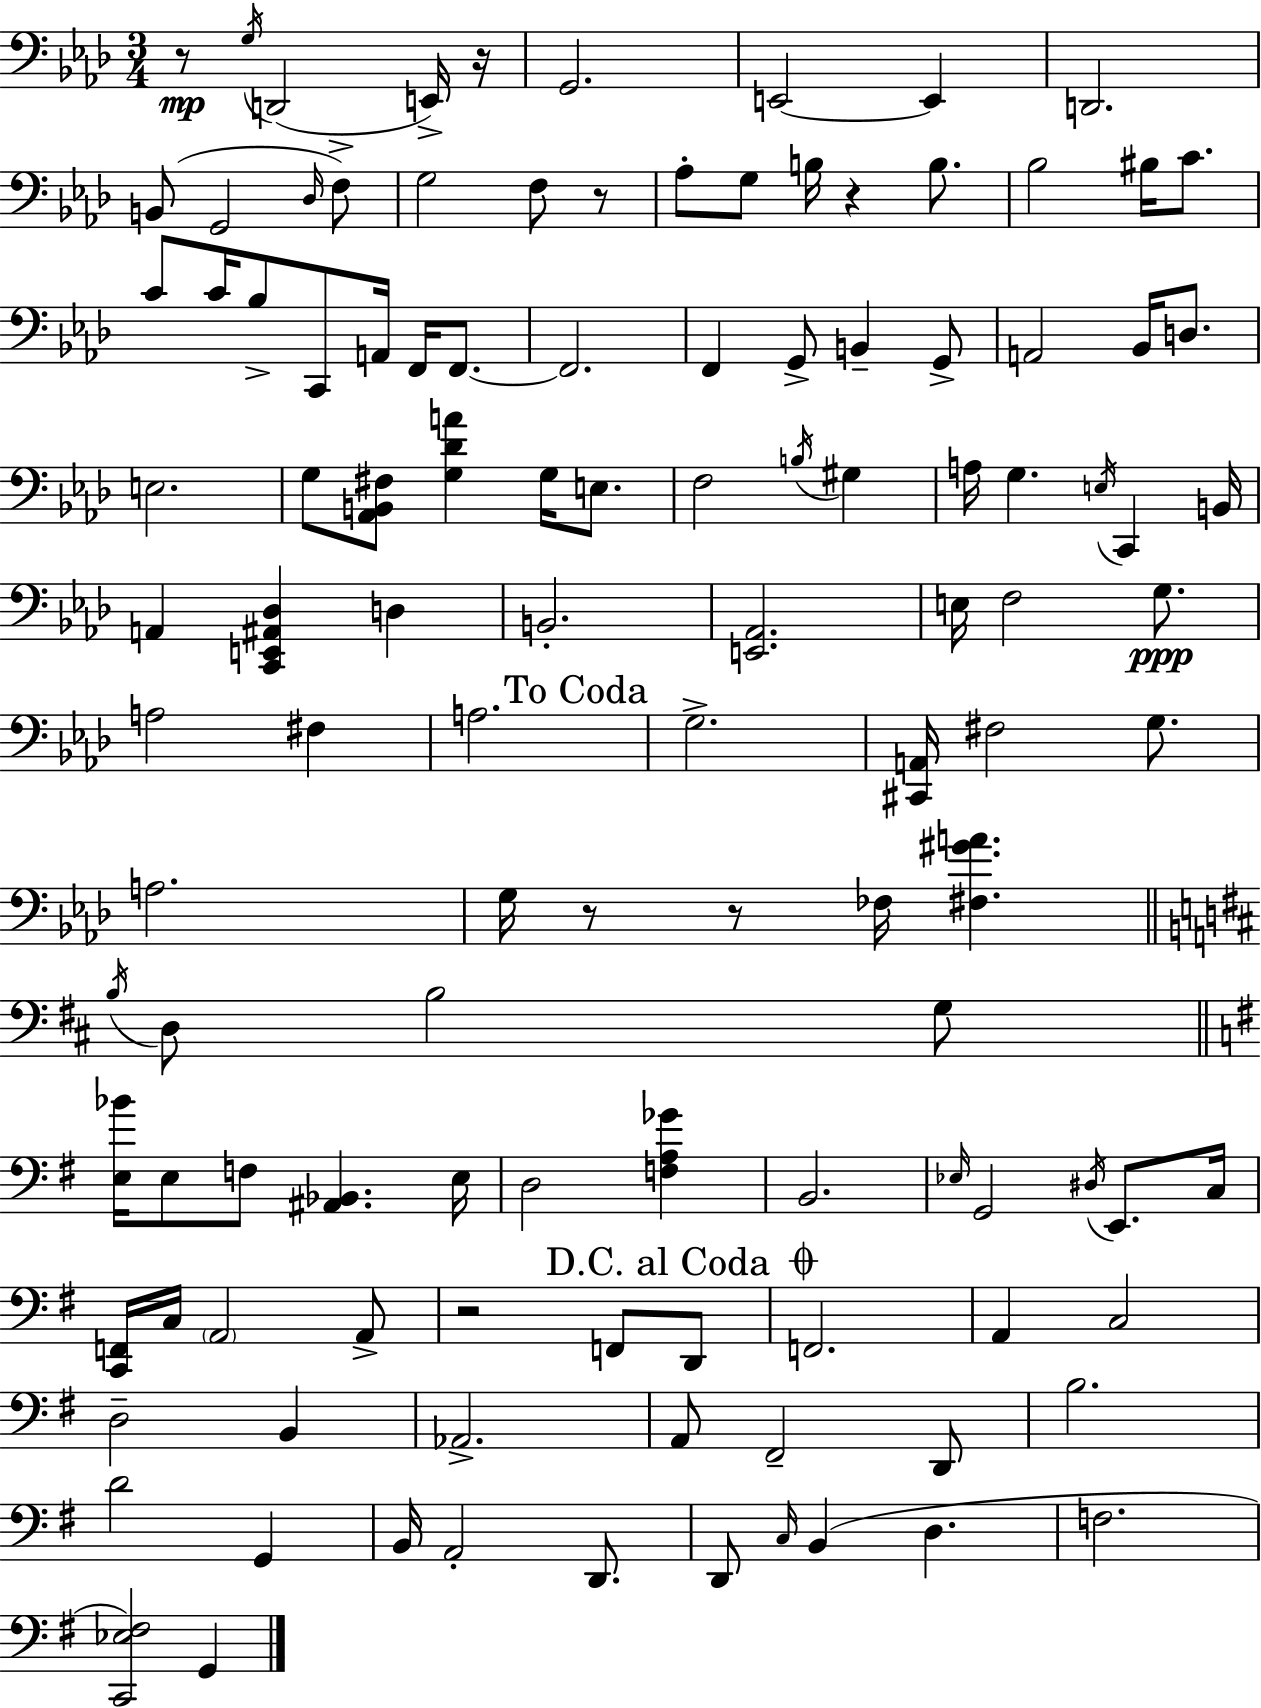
{
  \clef bass
  \numericTimeSignature
  \time 3/4
  \key f \minor
  r8\mp \acciaccatura { g16 }( d,2 e,16->) r16 | g,2. | e,2~ e,4 | d,2. | \break b,8( g,2 \grace { des16 }) f8-> | g2 f8 r8 | aes8-. g8 b16 r4 b8. | bes2 bis16 c'8. | \break c'8 c'16 bes8-> c,8 a,16 f,16 f,8.~ | f,2. | f,4 g,8-> b,4-- g,8-> | a,2 bes,16 d8. | \break e2. | g8 <aes, b, fis>8 <g des' a'>4 g16 e8. | f2 \acciaccatura { b16 } gis4 | a16 g4. \acciaccatura { e16 } c,4 b,16 | \break a,4 <c, e, ais, des>4 d4 | b,2.-. | <e, aes,>2. | e16 f2 g8.\ppp | \break a2 fis4 | a2. | \once \override Score.RehearsalMark.break-visibility = #begin-of-line-invisible \once \override Score.RehearsalMark.self-alignment-X = #RIGHT \mark "To Coda" g2.-> | <cis, a,>16 fis2 g8. | \break a2. | g16 r8 r8 fes16 <fis gis' a'>4. | \bar "||" \break \key d \major \acciaccatura { b16 } d8 b2 g8 | \bar "||" \break \key g \major <e bes'>16 e8 f8 <ais, bes,>4. e16 | d2 <f a ges'>4 | b,2. | \grace { ees16 } g,2 \acciaccatura { dis16 } e,8. c16 | \break <c, f,>16 c16 \parenthesize a,2 a,8-> | r2 f,8 d,8 | \once \override Score.RehearsalMark.break-visibility = #begin-of-line-invisible \once \override Score.RehearsalMark.self-alignment-X = #RIGHT \mark "D.C. al Coda" <>^\markup { \musicglyph "scripts.coda" } f,2. | a,4 c2 | \break d2-- b,4 | aes,2.-> | a,8 fis,2-- d,8 | b2. | \break d'2 g,4 | b,16 a,2-. d,8. | d,8 \grace { c16 }( b,4 d4. | f2. | \break <c, ees fis>2) g,4 | \bar "|."
}